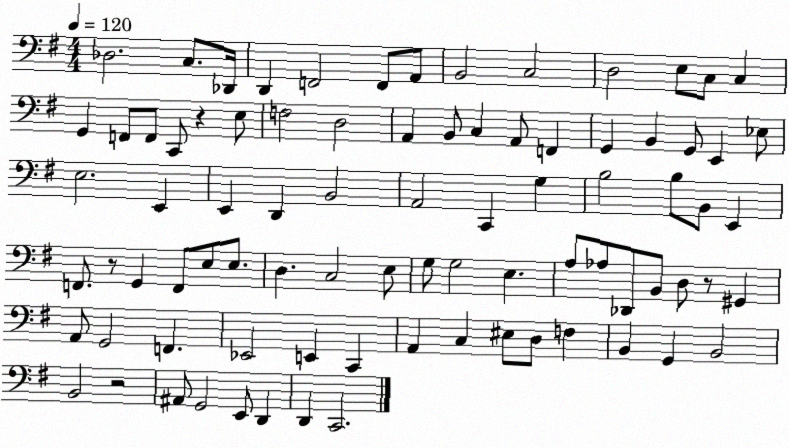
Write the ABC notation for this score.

X:1
T:
M:4/4
L:1/8
Q:1/4=120
K:G clef=bass
_D,6 C,3/2 _D,,/2 | D,,2 =F,,4 =F,, A,, | B,,4 C,4 | D,4 E, C, C,2 |
G,,2 =F,, =F,, C,, z2 E, | =F,4 D,4 | A,,2 B,, C,2 A,, =F,,2 | G,,2 B,,2 G,, E,,2 _E, |
E,6 E,,2 | E,,2 D,,2 B,,4 | A,,4 C,,2 G,2 | B,4 B, B,, E,,2 |
=F,,3/2 z G,,2 =F,, E, E,3/2 | D,3 C,4 E, | G, G,4 E,3 | A, _A, _D,, B,, =D, z ^G,,2 |
A,, G,,4 =F,,3 | _E,,4 =E,,2 C,,2 | A,,2 C,2 ^E, D, =F,2 | B,,2 G,,2 B,,4 |
B,,4 z4 | ^A,, G,,4 E,, D,,2 | D,,2 C,,6 |]